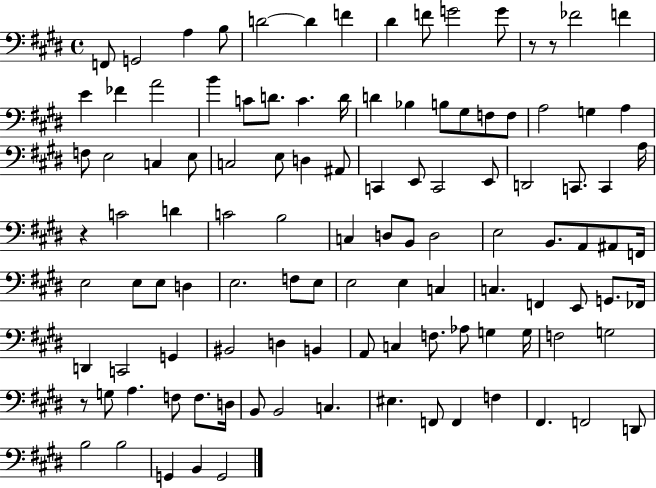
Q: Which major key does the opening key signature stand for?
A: E major